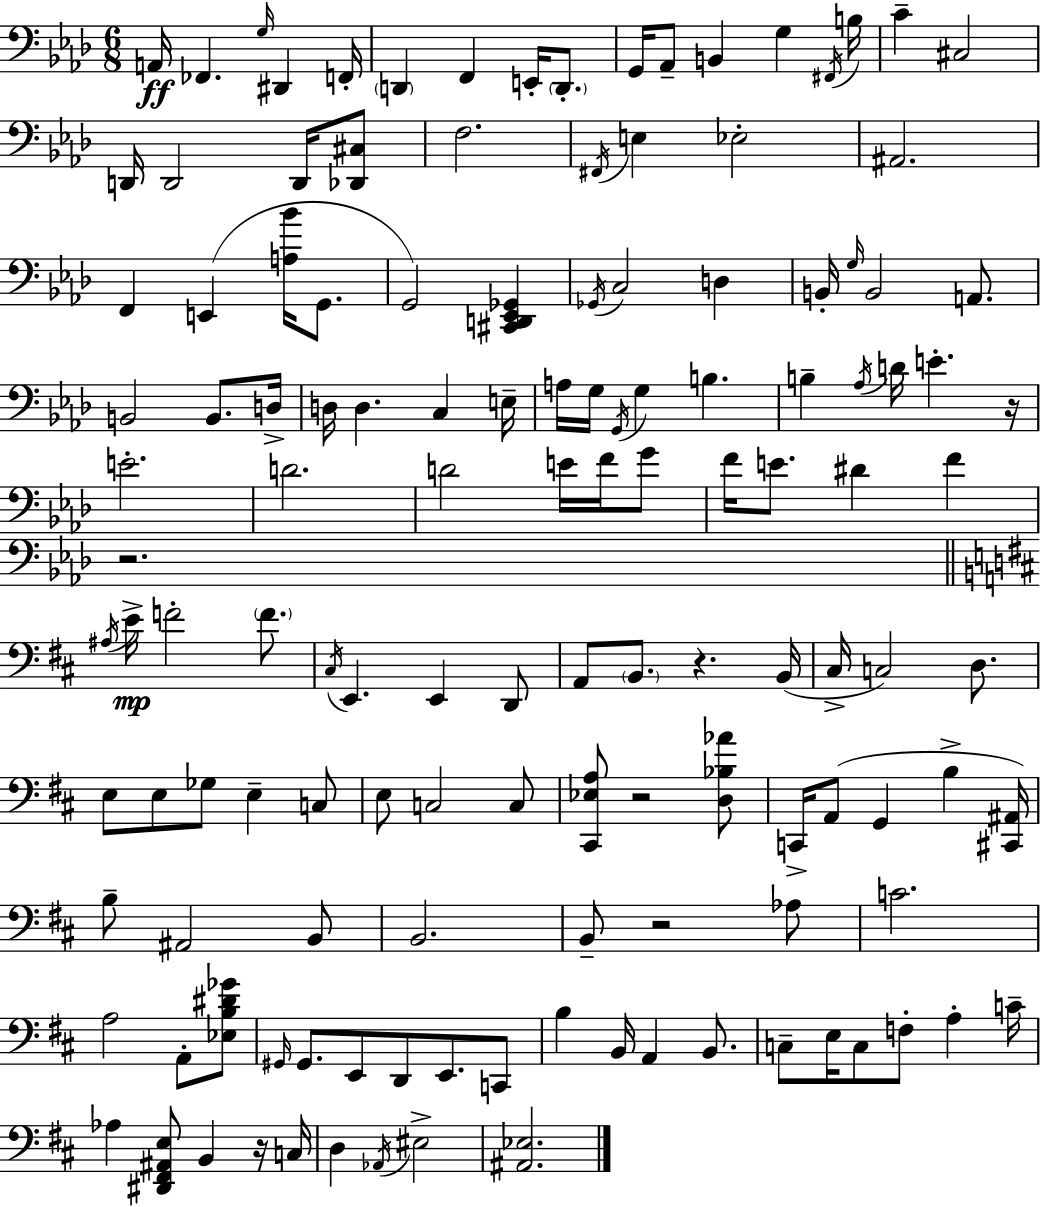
{
  \clef bass
  \numericTimeSignature
  \time 6/8
  \key f \minor
  a,16\ff fes,4. \grace { g16 } dis,4 f,16-. | \parenthesize d,4 f,4 e,16-. \parenthesize d,8.-. | g,16 aes,8-- b,4 g4 \acciaccatura { fis,16 } b16 | c'4-- cis2 | \break d,16 d,2 d,16 <des, cis>8 | f2. | \acciaccatura { fis,16 } e4 ees2-. | ais,2. | \break f,4 e,4( <a bes'>16 g,8. | g,2) <cis, d, ees, ges,>4 | \acciaccatura { ges,16 } c2 d4 | b,16-. \grace { g16 } b,2 a,8. | \break b,2 b,8. d16-> | d16 d4. c4 e16-- | a16 g16 \acciaccatura { g,16 } g4 b4. | b4-- \acciaccatura { aes16 } d'16 e'4.-. r16 | \break e'2.-. | d'2. | d'2 e'16 f'16 g'8 | f'16 e'8. dis'4 f'4 | \break r2. | \bar "||" \break \key d \major \acciaccatura { ais16 }\mp e'16-> f'2-. \parenthesize f'8. | \acciaccatura { cis16 } e,4. e,4 d,8 | a,8 \parenthesize b,8. r4. b,16( | cis16-> c2) d8. | \break e8 e8 ges8 e4-- c8 | e8 c2 c8 | <cis, ees a>8 r2 <d bes aes'>8 | c,16-> a,8( g,4 b4-> <cis, ais,>16) | \break b8-- ais,2 b,8 | b,2. | b,8-- r2 aes8 | c'2. | \break a2 a,8-. <ees b dis' ges'>8 | \grace { gis,16 } gis,8. e,8 d,8 e,8. c,8 | b4 b,16 a,4 b,8. | c8-- e16 c8 f8-. a4-. c'16-- | \break aes4 <dis, fis, ais, e>8 b,4 r16 c16 | d4 \acciaccatura { aes,16 } eis2-> | <ais, ees>2. | \bar "|."
}